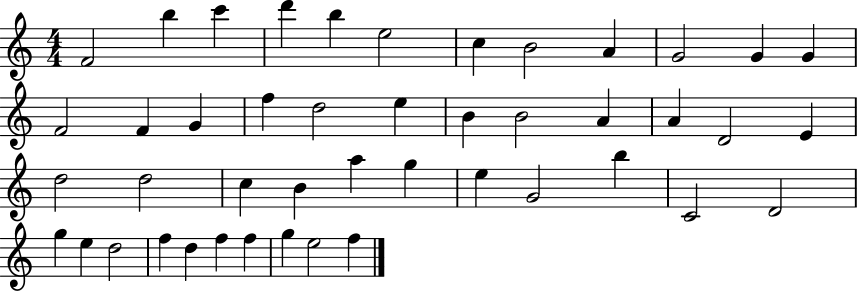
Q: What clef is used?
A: treble